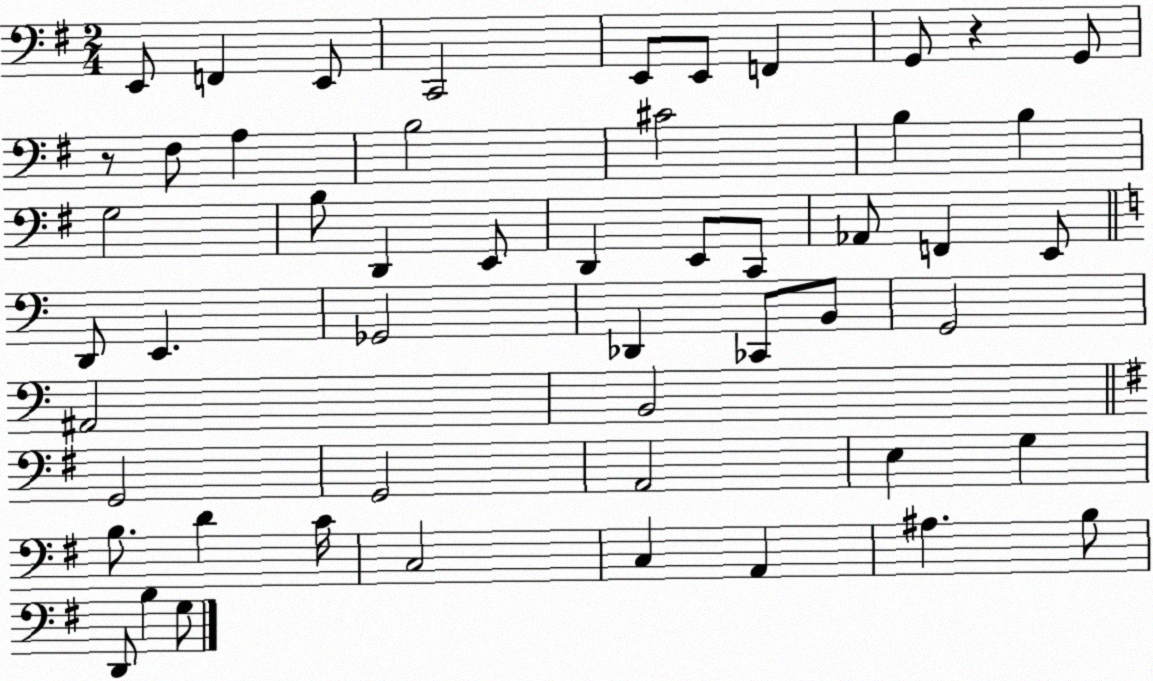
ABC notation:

X:1
T:
M:2/4
L:1/8
K:G clef=bass
E,, =F,,2 E,, | C,,4 | E,, E,, =F,,2 | G,, z2 G,, |
z F, A,2 | B,4 | ^C4 | B,2 B,2 |
G,4 | B, D,,2 E,, | D,,2 E,, C,, | _A,, =F,,2 E,, ||
K:C clef=bass
D,, E,,3 | _G,,4 | _D,,2 _C,, B,, | G,,4 |
^A,,4 | B,,4 ||
K:Em clef=bass
G,,4 | G,,4 | A,,4 | E,2 G,2 |
B,3/2 D2 C/2 | C,4 | C,2 A,,2 | ^A,3 B, |
D,, B,2 G, |]